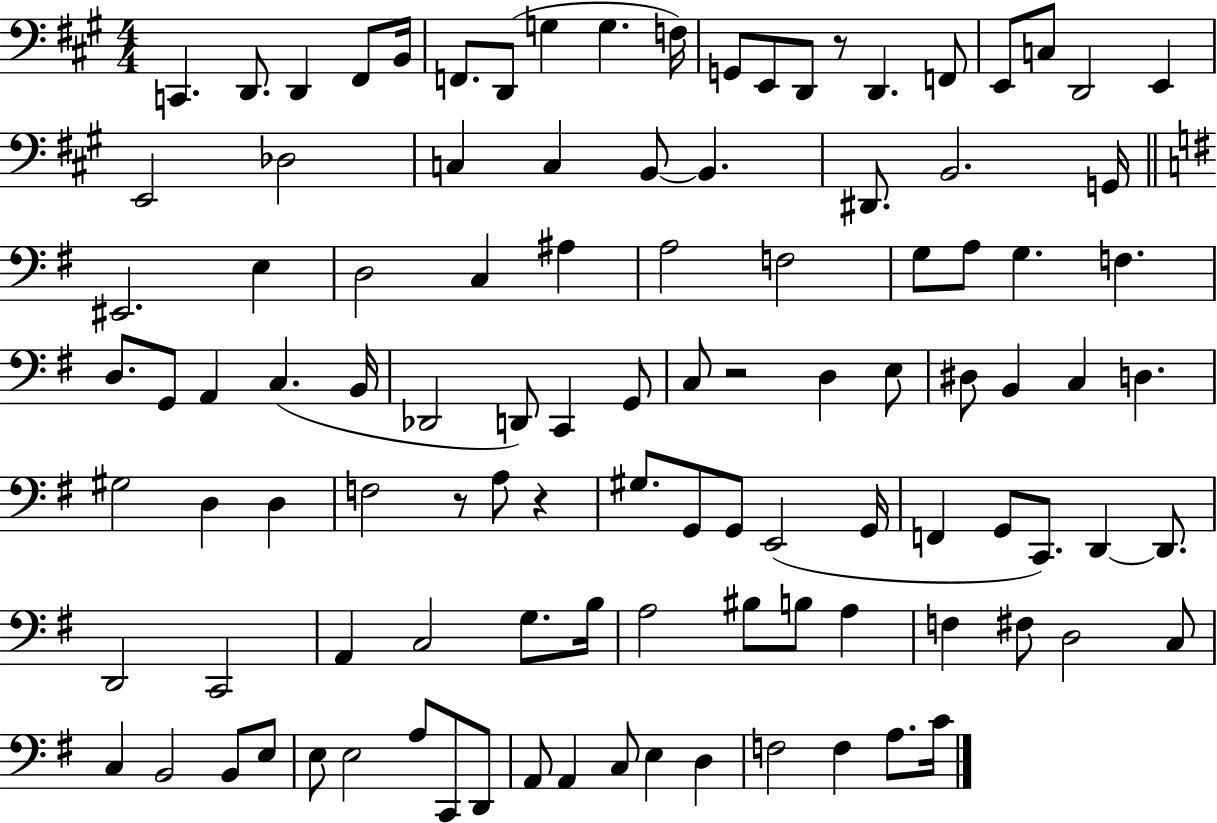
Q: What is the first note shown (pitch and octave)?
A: C2